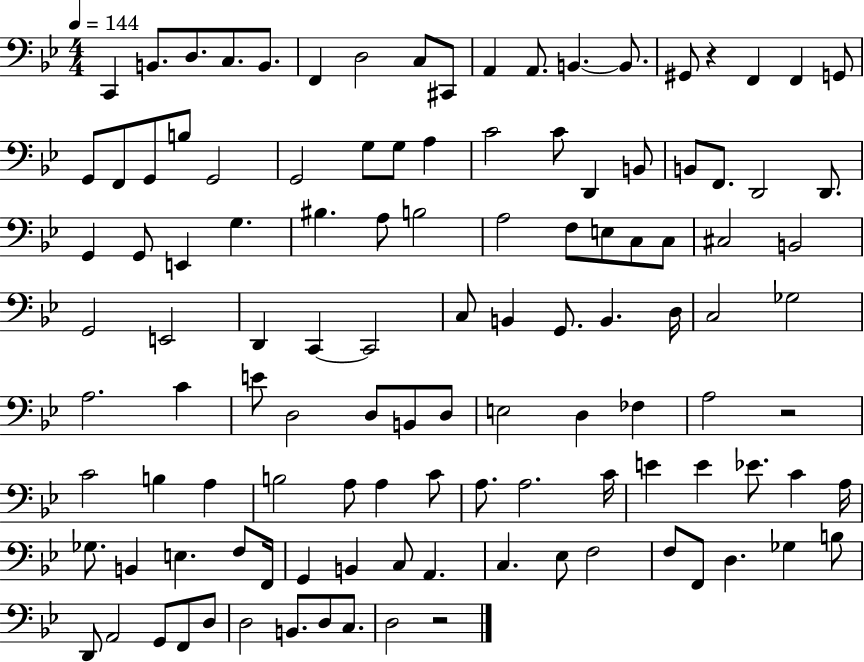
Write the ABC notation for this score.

X:1
T:
M:4/4
L:1/8
Q:1/4=144
K:Bb clef=bass
C,,2 =B,,3/2 D,3/2 C,3/2 =B,,3/2 | F,,2 D,4 C, ^C,, | A,,2 A,,3/2 =B,,3- =B,,3/2 | ^G,, z2 F,,2 F,,2 =G,, |
G,, F,, G,, =B, G,,4 | G,,4 G, G, A,2 | C4 C D,,2 =B,, | =B,, F,,3/2 D,,4 D,,3/2 |
G,,2 G,, =E,,2 G,3 | ^B,3 A, =B,4 | A,4 F, =E, C, C, | ^C,4 =B,,4 |
G,,4 =E,,4 | D,,2 C,,2- C,,4 | C, =B,,2 G,,3/2 =B,,3 D,/2 | C,4 _G,4 |
A,6 C2 | =E D,4 D, =B,, D, | =E,4 D,2 _F,2 | A,4 z4 |
C4 =B,2 A,2 | =B,4 A, A,2 C | A,3/2 A,6 C/2 | =E2 =E2 _E3/2 C2 A,/2 |
_G,3/2 =B,,2 =E,3 F, F,,/2 | G,,2 =B,,2 C, A,,3 | C,3 E, F,4 | F, F,, D,3 _G,2 =B, |
D,, A,,4 G,, F,, D, | D,4 =B,,3/2 D, C,3/2 | D,4 z4 |]